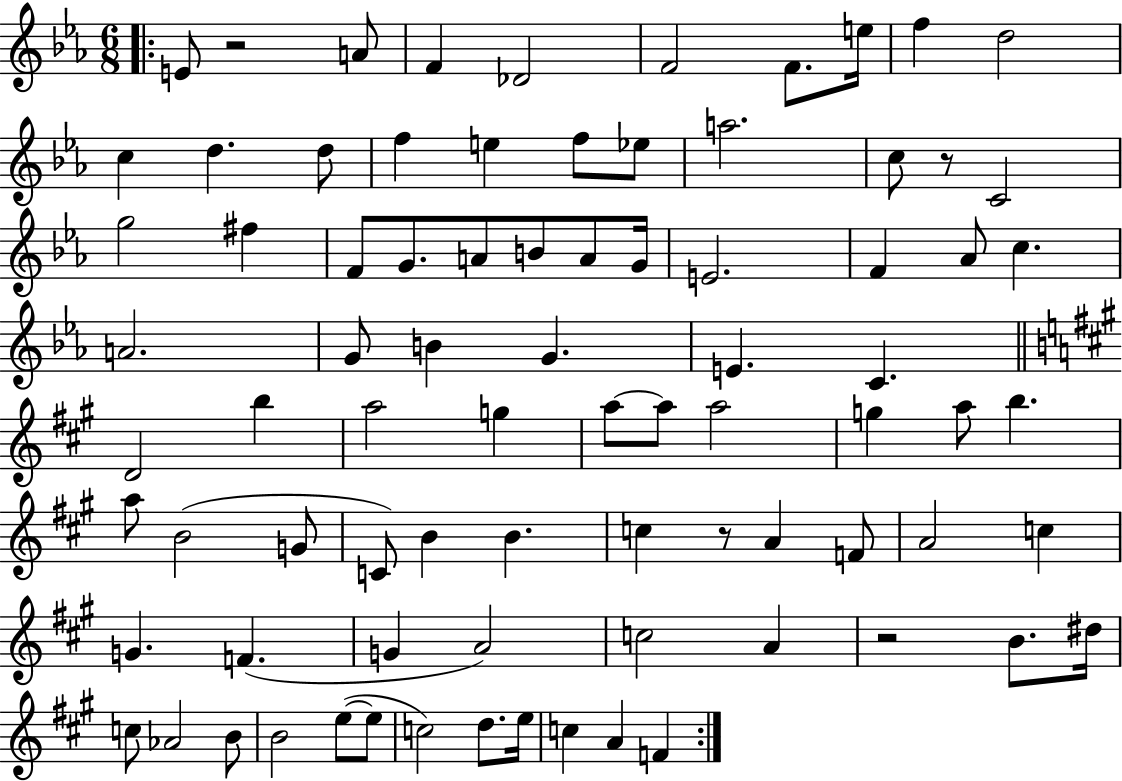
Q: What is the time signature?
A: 6/8